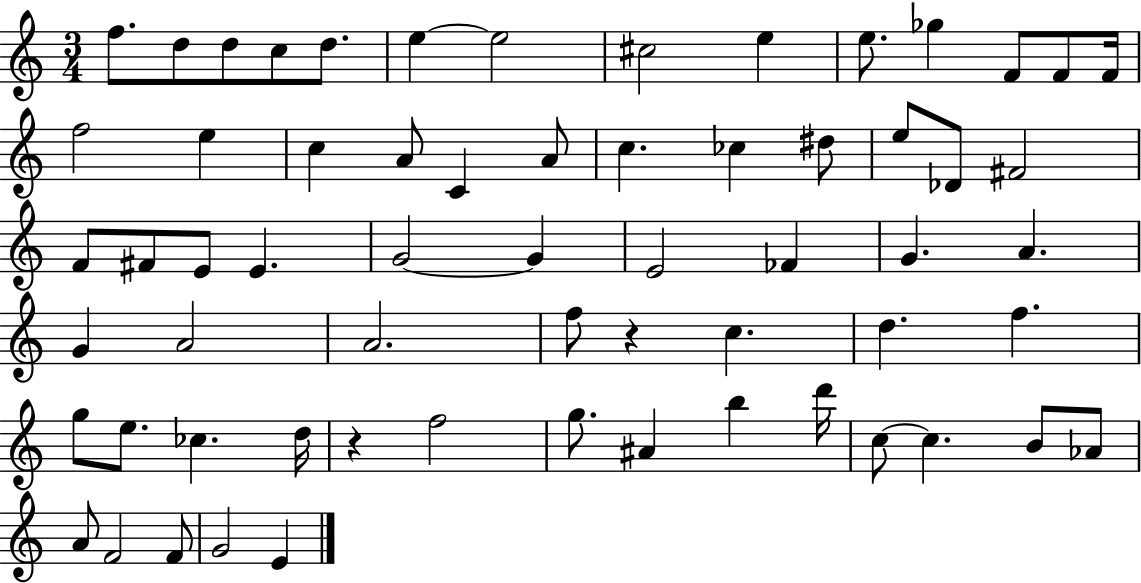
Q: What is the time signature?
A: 3/4